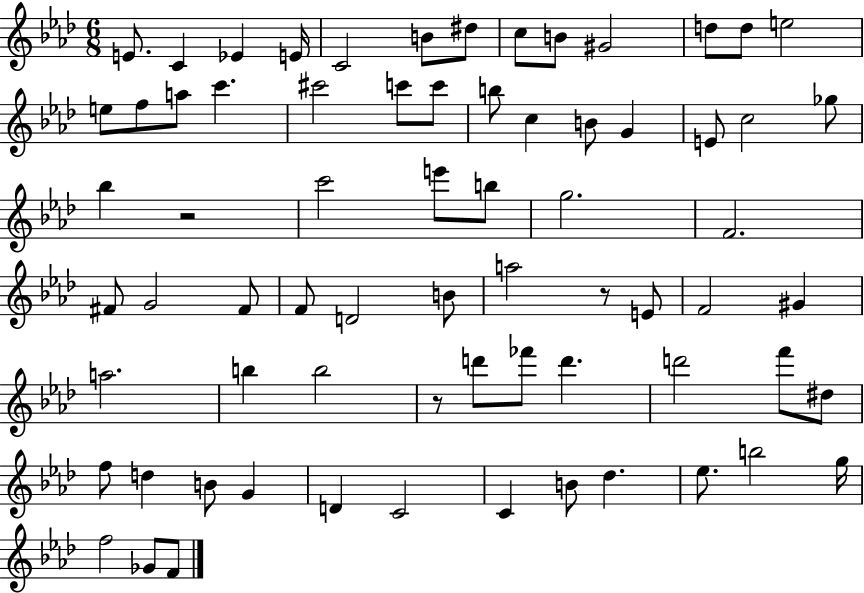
{
  \clef treble
  \numericTimeSignature
  \time 6/8
  \key aes \major
  e'8. c'4 ees'4 e'16 | c'2 b'8 dis''8 | c''8 b'8 gis'2 | d''8 d''8 e''2 | \break e''8 f''8 a''8 c'''4. | cis'''2 c'''8 c'''8 | b''8 c''4 b'8 g'4 | e'8 c''2 ges''8 | \break bes''4 r2 | c'''2 e'''8 b''8 | g''2. | f'2. | \break fis'8 g'2 fis'8 | f'8 d'2 b'8 | a''2 r8 e'8 | f'2 gis'4 | \break a''2. | b''4 b''2 | r8 d'''8 fes'''8 d'''4. | d'''2 f'''8 dis''8 | \break f''8 d''4 b'8 g'4 | d'4 c'2 | c'4 b'8 des''4. | ees''8. b''2 g''16 | \break f''2 ges'8 f'8 | \bar "|."
}